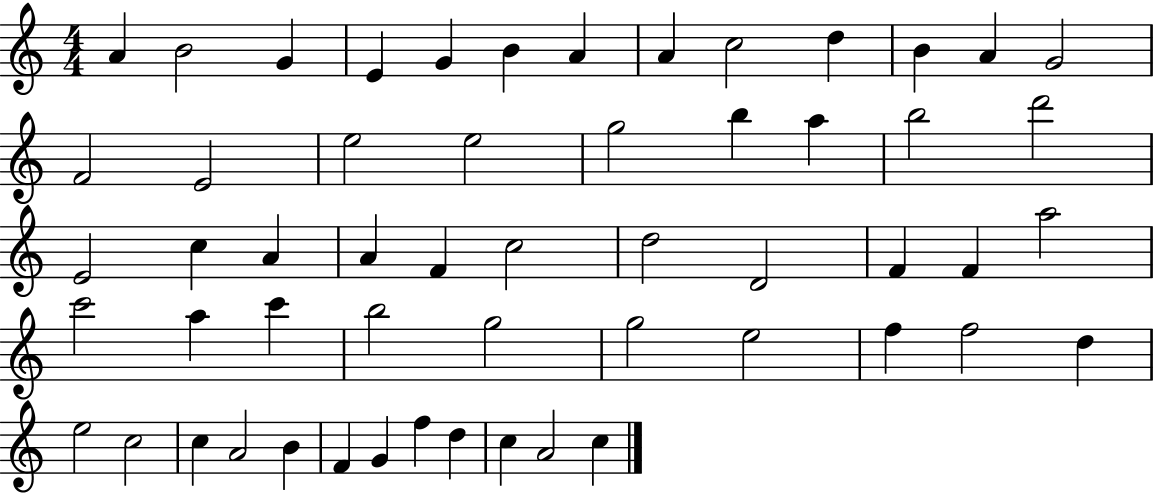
{
  \clef treble
  \numericTimeSignature
  \time 4/4
  \key c \major
  a'4 b'2 g'4 | e'4 g'4 b'4 a'4 | a'4 c''2 d''4 | b'4 a'4 g'2 | \break f'2 e'2 | e''2 e''2 | g''2 b''4 a''4 | b''2 d'''2 | \break e'2 c''4 a'4 | a'4 f'4 c''2 | d''2 d'2 | f'4 f'4 a''2 | \break c'''2 a''4 c'''4 | b''2 g''2 | g''2 e''2 | f''4 f''2 d''4 | \break e''2 c''2 | c''4 a'2 b'4 | f'4 g'4 f''4 d''4 | c''4 a'2 c''4 | \break \bar "|."
}